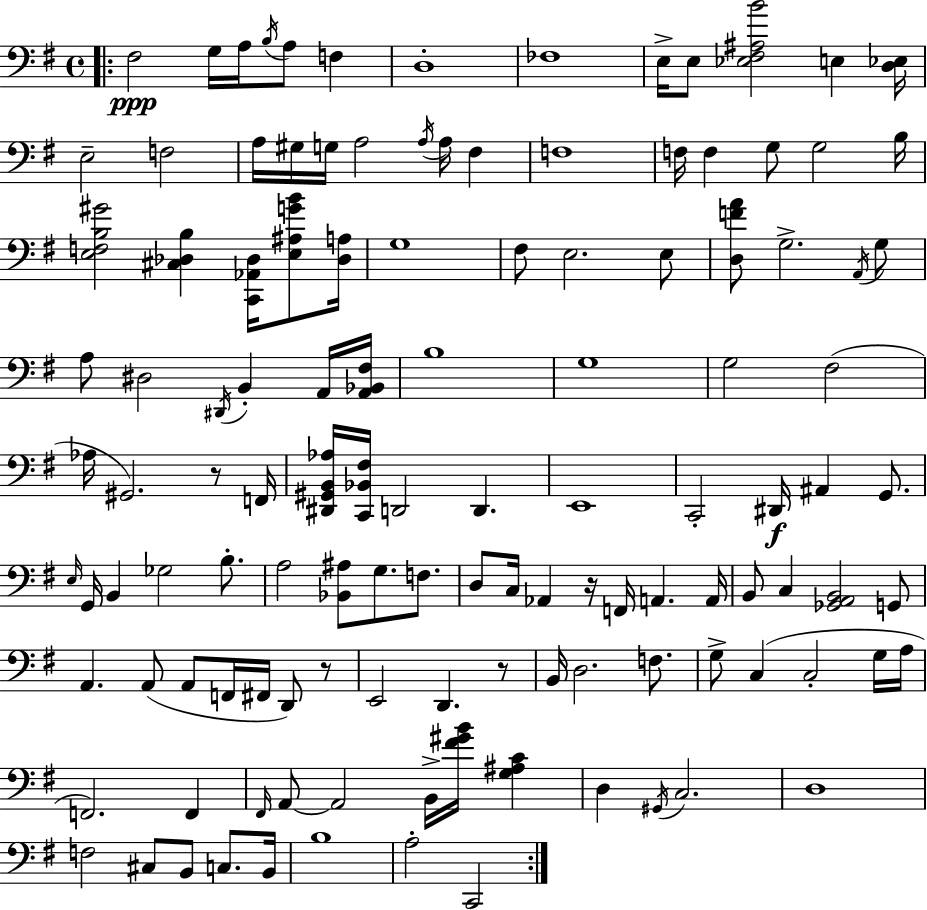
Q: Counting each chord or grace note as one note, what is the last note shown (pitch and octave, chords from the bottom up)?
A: C2